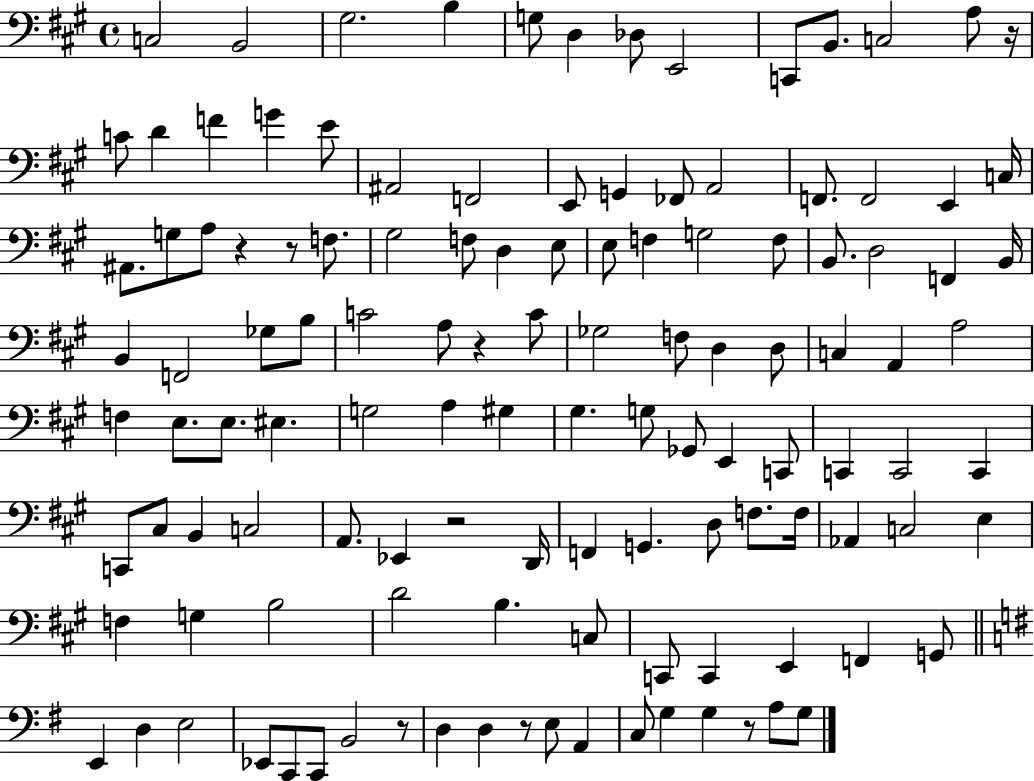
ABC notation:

X:1
T:
M:C
L:1/8
K:A clef=bass
=C,4 B,,4 | G,6 B,2 | =G, D,2 _D, E,,4 | =C,, B,,3/2 =C,4 A, z/2 |
=C D2 =F2 =G2 E | ^A,,4 =F,,4 | E,, =G,,2 _F,, A,,4 | =F,,3/2 =F,,4 E,,2 =C,/2 |
^A,,3/2 =G, =A, z2 z =F,3/2 | G,4 =F, D,2 E, | E, =F,2 =G,4 =F, | B,,3/2 D,4 =F,,2 B,,/2 |
B,,2 =F,,4 _G, B, | =C4 A, z2 =C | _G,4 =F, D,2 D, | =C,2 A,,2 A,4 |
=F,2 E,3/2 E,3/2 ^E,3 | =G,4 A,2 ^G,2 | G,3 =G, _G,, E,,2 =C,, | =C,,2 =C,,4 =C,,2 |
=C,, ^C, B,,2 =C,4 | A,,3/2 _E,,2 z4 D,,/2 | =F,,2 =G,,3 D, =F,3/2 =F,/2 | _A,,2 =C,4 E,2 |
=F,2 =G,2 B,4 | D4 B,3 =C, | =C,, =C,,2 E,,2 =F,,2 =G,, ||
K:G clef=bass
E,,2 D,2 E,4 | _E,, C,, C,, B,,4 z | D,2 D,2 z E, A,,2 | C, G,2 G,2 z A, G, |]